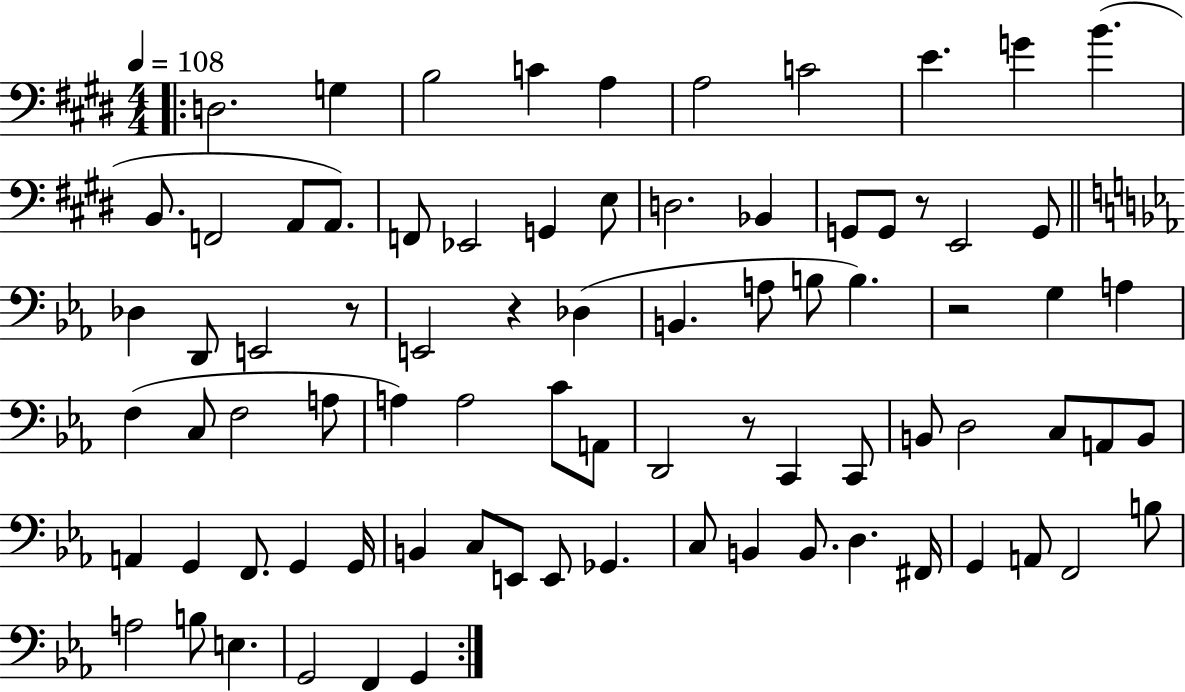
{
  \clef bass
  \numericTimeSignature
  \time 4/4
  \key e \major
  \tempo 4 = 108
  \repeat volta 2 { \bar ".|:" d2. g4 | b2 c'4 a4 | a2 c'2 | e'4. g'4 b'4.( | \break b,8. f,2 a,8 a,8.) | f,8 ees,2 g,4 e8 | d2. bes,4 | g,8 g,8 r8 e,2 g,8 | \break \bar "||" \break \key ees \major des4 d,8 e,2 r8 | e,2 r4 des4( | b,4. a8 b8 b4.) | r2 g4 a4 | \break f4( c8 f2 a8 | a4) a2 c'8 a,8 | d,2 r8 c,4 c,8 | b,8 d2 c8 a,8 b,8 | \break a,4 g,4 f,8. g,4 g,16 | b,4 c8 e,8 e,8 ges,4. | c8 b,4 b,8. d4. fis,16 | g,4 a,8 f,2 b8 | \break a2 b8 e4. | g,2 f,4 g,4 | }
}